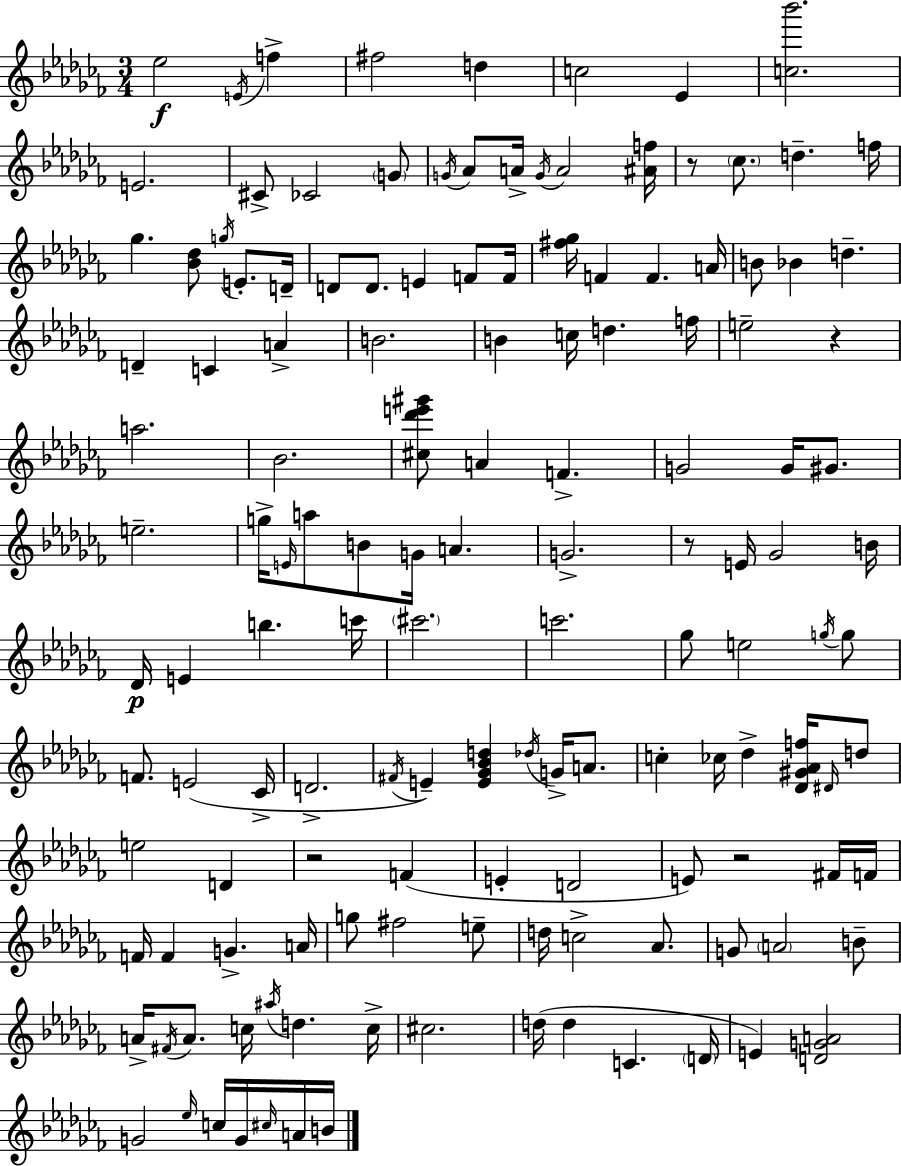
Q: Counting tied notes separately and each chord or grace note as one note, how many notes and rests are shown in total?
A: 139